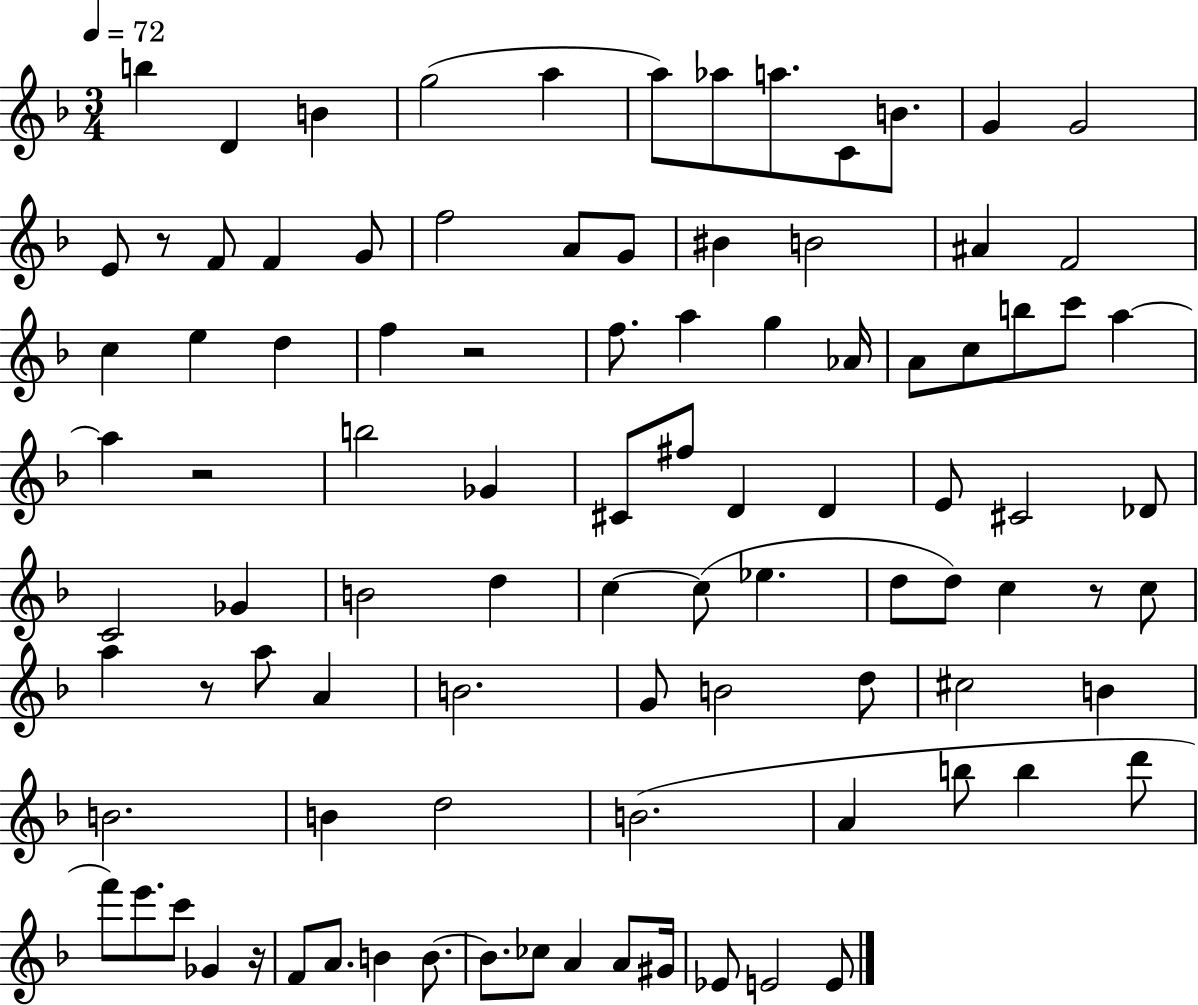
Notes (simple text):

B5/q D4/q B4/q G5/h A5/q A5/e Ab5/e A5/e. C4/e B4/e. G4/q G4/h E4/e R/e F4/e F4/q G4/e F5/h A4/e G4/e B#4/q B4/h A#4/q F4/h C5/q E5/q D5/q F5/q R/h F5/e. A5/q G5/q Ab4/s A4/e C5/e B5/e C6/e A5/q A5/q R/h B5/h Gb4/q C#4/e F#5/e D4/q D4/q E4/e C#4/h Db4/e C4/h Gb4/q B4/h D5/q C5/q C5/e Eb5/q. D5/e D5/e C5/q R/e C5/e A5/q R/e A5/e A4/q B4/h. G4/e B4/h D5/e C#5/h B4/q B4/h. B4/q D5/h B4/h. A4/q B5/e B5/q D6/e F6/e E6/e. C6/e Gb4/q R/s F4/e A4/e. B4/q B4/e. B4/e. Cb5/e A4/q A4/e G#4/s Eb4/e E4/h E4/e